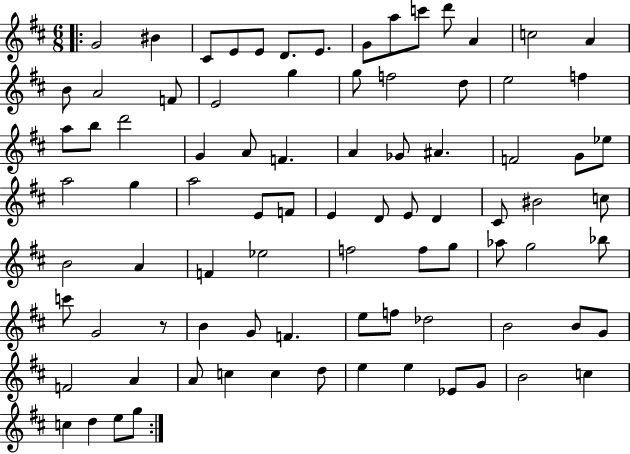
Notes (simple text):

G4/h B#4/q C#4/e E4/e E4/e D4/e. E4/e. G4/e A5/e C6/e D6/e A4/q C5/h A4/q B4/e A4/h F4/e E4/h G5/q G5/e F5/h D5/e E5/h F5/q A5/e B5/e D6/h G4/q A4/e F4/q. A4/q Gb4/e A#4/q. F4/h G4/e Eb5/e A5/h G5/q A5/h E4/e F4/e E4/q D4/e E4/e D4/q C#4/e B#4/h C5/e B4/h A4/q F4/q Eb5/h F5/h F5/e G5/e Ab5/e G5/h Bb5/e C6/e G4/h R/e B4/q G4/e F4/q. E5/e F5/e Db5/h B4/h B4/e G4/e F4/h A4/q A4/e C5/q C5/q D5/e E5/q E5/q Eb4/e G4/e B4/h C5/q C5/q D5/q E5/e G5/e